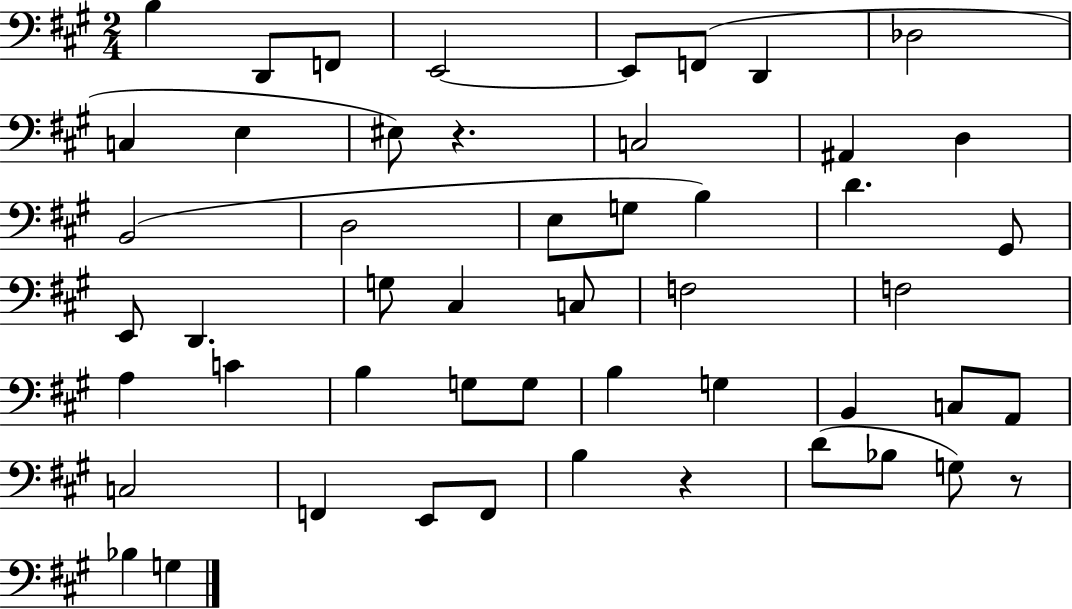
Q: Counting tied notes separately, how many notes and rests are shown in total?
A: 51